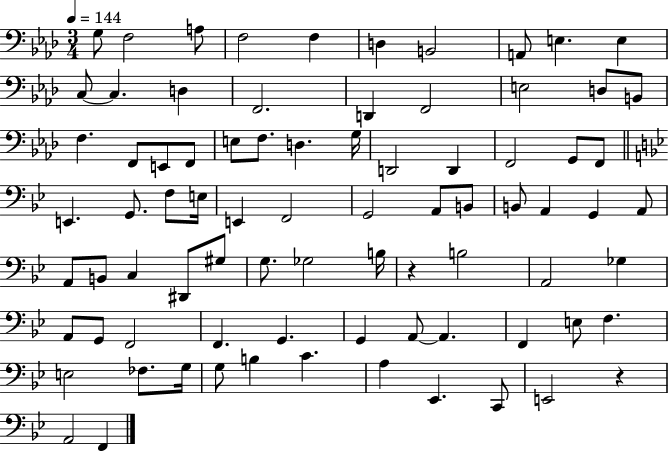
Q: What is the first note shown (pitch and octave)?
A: G3